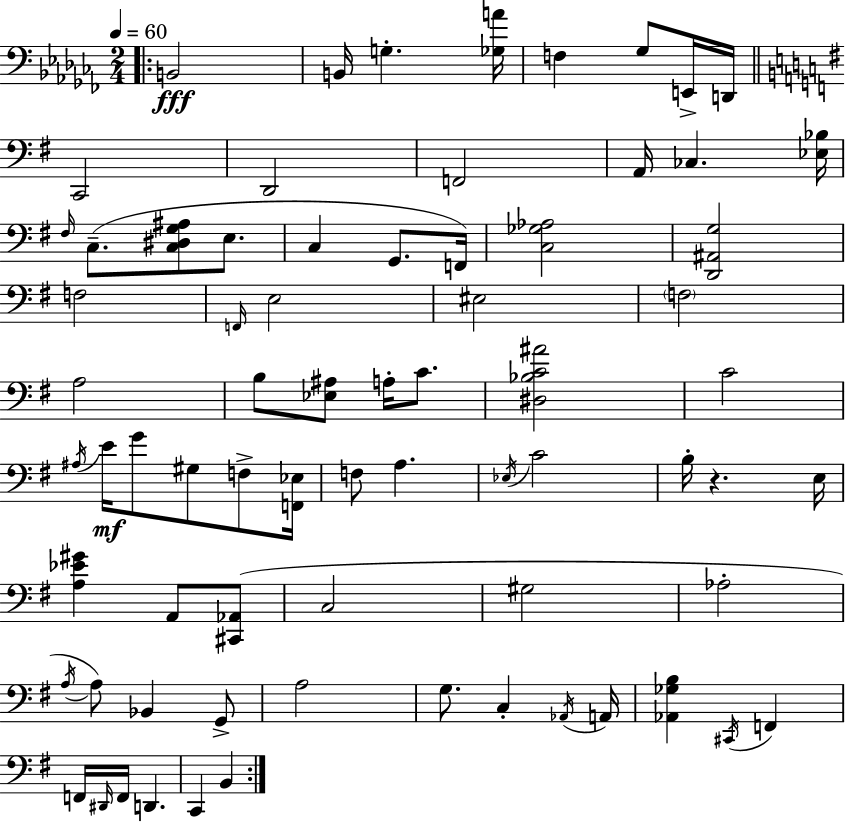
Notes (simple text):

B2/h B2/s G3/q. [Gb3,A4]/s F3/q Gb3/e E2/s D2/s C2/h D2/h F2/h A2/s Cb3/q. [Eb3,Bb3]/s {F#3/s} C3/e. [C3,D#3,G3,A#3]/e E3/e. C3/q G2/e. F2/s [C3,Gb3,Ab3]/h [D2,A#2,G3]/h F3/h {F2/s} E3/h E#3/h F3/h A3/h B3/e [Eb3,A#3]/e A3/s C4/e. [D#3,Bb3,C4,A#4]/h C4/h {A#3/s} E4/s G4/e G#3/e F3/e [F2,Eb3]/s F3/e A3/q. {Eb3/s} C4/h B3/s R/q. E3/s [A3,Eb4,G#4]/q A2/e [C#2,Ab2]/e C3/h G#3/h Ab3/h {A3/s} A3/e Bb2/q G2/e A3/h G3/e. C3/q {Ab2/s} A2/s [Ab2,Gb3,B3]/q {C#2/s} F2/q F2/s {D#2/s} F2/s D2/q. C2/q B2/q